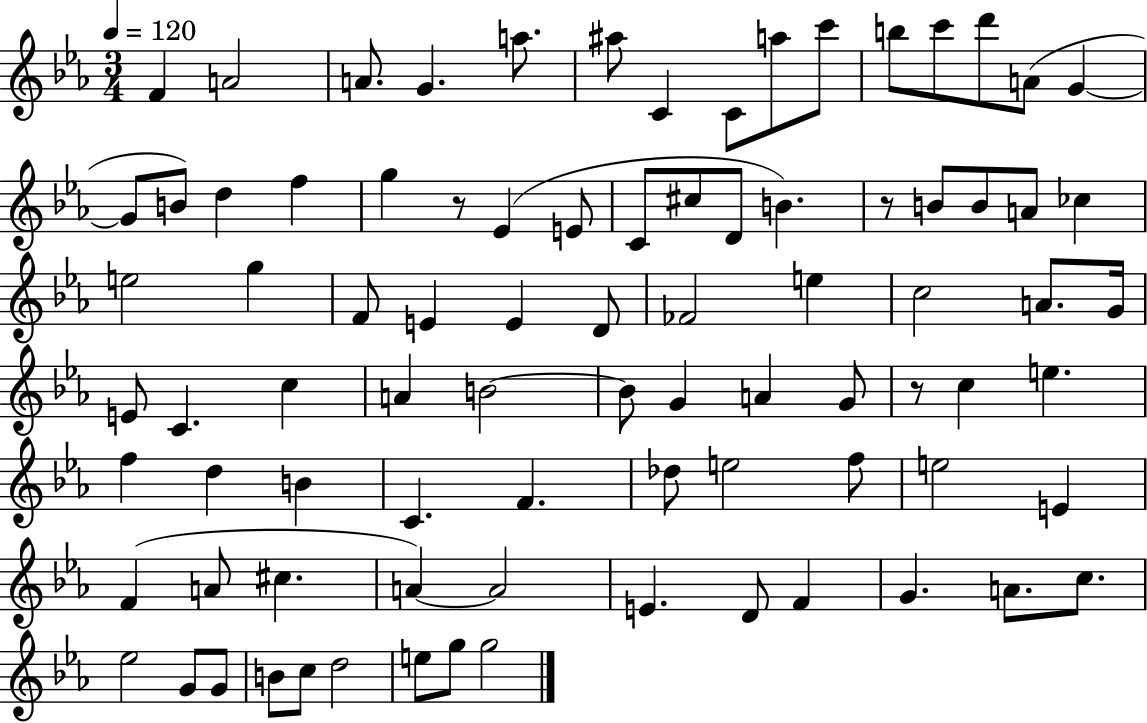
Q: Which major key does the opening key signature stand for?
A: Eb major